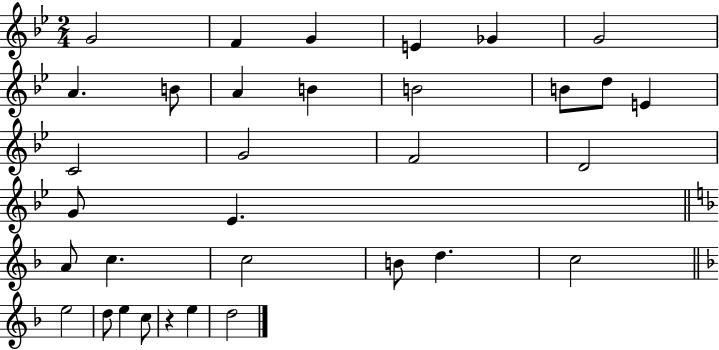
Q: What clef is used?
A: treble